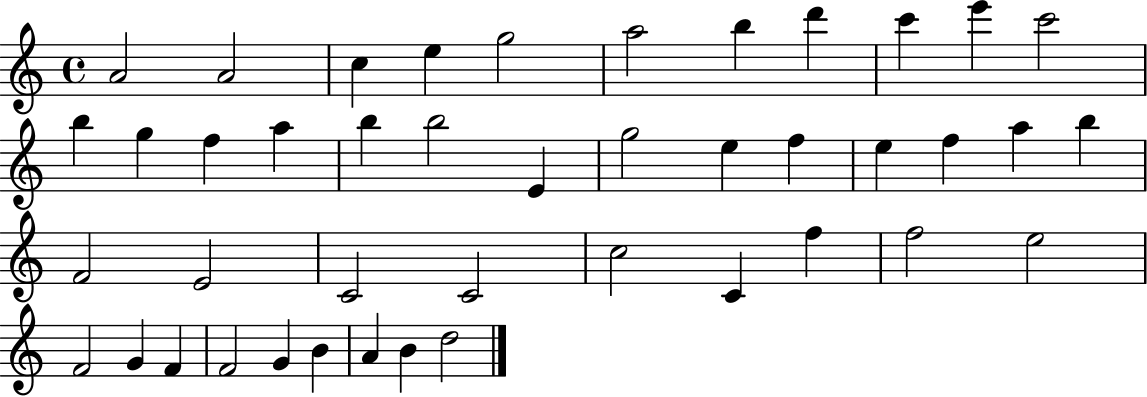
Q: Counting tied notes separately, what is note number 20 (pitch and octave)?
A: E5